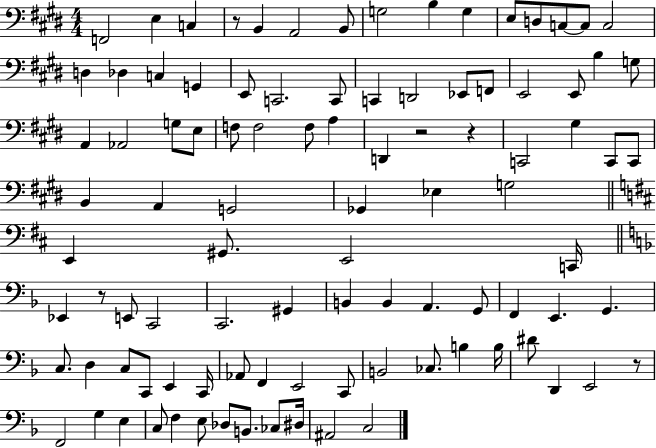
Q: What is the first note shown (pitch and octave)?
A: F2